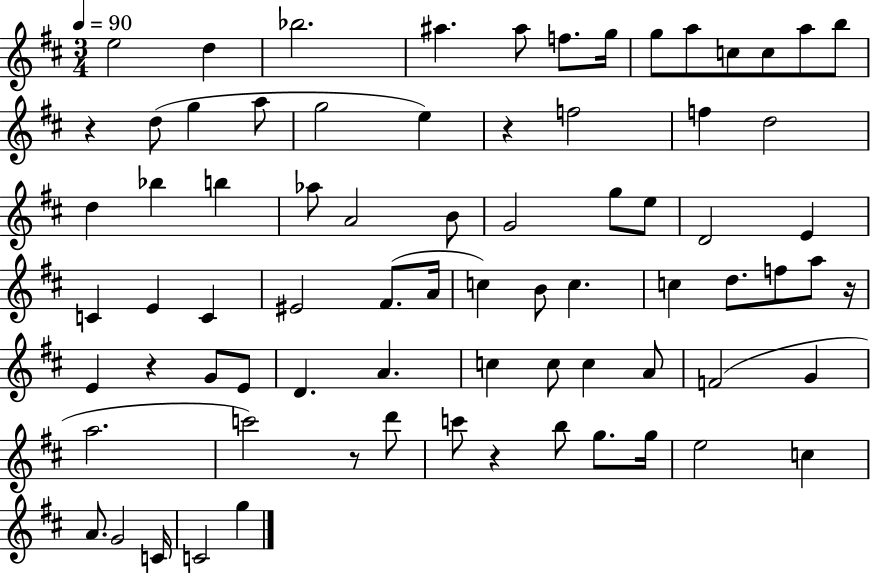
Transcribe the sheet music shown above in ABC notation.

X:1
T:
M:3/4
L:1/8
Q:1/4=90
K:D
e4 d2 | _b6 | ^a3 ^a =f3/2 g/2 | g a =c =c a b |
z2 (d g2 a | g4 e2) | z2 =f4 | =f2 d4 |
d2 _b2 =b2 | _a =A4 B | G4 g e | D4 E2 |
=C2 E2 =C2 | ^E4 (F3/2 A/2 | =c2) B =c3 | =c2 d3/2 =f a z/2 |
E2 z2 G E | D3 A3 | =c2 =c =c2 A | (=F4 G2 |
a6 | =c'4) z d' | =c' z2 b g3/2 g/2 | e4 =c2 |
A3/2 G4 =C/2 | =C4 g2 |]